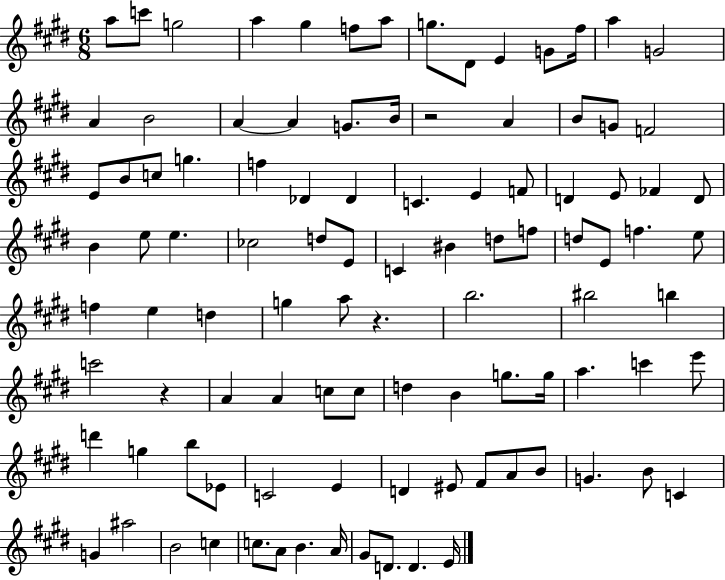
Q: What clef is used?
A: treble